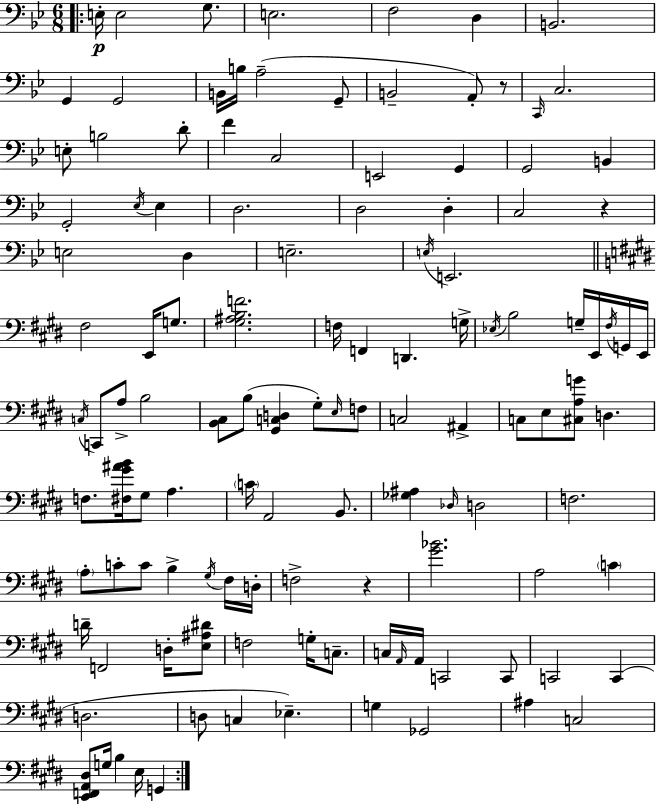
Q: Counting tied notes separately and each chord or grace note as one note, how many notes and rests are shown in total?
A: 121